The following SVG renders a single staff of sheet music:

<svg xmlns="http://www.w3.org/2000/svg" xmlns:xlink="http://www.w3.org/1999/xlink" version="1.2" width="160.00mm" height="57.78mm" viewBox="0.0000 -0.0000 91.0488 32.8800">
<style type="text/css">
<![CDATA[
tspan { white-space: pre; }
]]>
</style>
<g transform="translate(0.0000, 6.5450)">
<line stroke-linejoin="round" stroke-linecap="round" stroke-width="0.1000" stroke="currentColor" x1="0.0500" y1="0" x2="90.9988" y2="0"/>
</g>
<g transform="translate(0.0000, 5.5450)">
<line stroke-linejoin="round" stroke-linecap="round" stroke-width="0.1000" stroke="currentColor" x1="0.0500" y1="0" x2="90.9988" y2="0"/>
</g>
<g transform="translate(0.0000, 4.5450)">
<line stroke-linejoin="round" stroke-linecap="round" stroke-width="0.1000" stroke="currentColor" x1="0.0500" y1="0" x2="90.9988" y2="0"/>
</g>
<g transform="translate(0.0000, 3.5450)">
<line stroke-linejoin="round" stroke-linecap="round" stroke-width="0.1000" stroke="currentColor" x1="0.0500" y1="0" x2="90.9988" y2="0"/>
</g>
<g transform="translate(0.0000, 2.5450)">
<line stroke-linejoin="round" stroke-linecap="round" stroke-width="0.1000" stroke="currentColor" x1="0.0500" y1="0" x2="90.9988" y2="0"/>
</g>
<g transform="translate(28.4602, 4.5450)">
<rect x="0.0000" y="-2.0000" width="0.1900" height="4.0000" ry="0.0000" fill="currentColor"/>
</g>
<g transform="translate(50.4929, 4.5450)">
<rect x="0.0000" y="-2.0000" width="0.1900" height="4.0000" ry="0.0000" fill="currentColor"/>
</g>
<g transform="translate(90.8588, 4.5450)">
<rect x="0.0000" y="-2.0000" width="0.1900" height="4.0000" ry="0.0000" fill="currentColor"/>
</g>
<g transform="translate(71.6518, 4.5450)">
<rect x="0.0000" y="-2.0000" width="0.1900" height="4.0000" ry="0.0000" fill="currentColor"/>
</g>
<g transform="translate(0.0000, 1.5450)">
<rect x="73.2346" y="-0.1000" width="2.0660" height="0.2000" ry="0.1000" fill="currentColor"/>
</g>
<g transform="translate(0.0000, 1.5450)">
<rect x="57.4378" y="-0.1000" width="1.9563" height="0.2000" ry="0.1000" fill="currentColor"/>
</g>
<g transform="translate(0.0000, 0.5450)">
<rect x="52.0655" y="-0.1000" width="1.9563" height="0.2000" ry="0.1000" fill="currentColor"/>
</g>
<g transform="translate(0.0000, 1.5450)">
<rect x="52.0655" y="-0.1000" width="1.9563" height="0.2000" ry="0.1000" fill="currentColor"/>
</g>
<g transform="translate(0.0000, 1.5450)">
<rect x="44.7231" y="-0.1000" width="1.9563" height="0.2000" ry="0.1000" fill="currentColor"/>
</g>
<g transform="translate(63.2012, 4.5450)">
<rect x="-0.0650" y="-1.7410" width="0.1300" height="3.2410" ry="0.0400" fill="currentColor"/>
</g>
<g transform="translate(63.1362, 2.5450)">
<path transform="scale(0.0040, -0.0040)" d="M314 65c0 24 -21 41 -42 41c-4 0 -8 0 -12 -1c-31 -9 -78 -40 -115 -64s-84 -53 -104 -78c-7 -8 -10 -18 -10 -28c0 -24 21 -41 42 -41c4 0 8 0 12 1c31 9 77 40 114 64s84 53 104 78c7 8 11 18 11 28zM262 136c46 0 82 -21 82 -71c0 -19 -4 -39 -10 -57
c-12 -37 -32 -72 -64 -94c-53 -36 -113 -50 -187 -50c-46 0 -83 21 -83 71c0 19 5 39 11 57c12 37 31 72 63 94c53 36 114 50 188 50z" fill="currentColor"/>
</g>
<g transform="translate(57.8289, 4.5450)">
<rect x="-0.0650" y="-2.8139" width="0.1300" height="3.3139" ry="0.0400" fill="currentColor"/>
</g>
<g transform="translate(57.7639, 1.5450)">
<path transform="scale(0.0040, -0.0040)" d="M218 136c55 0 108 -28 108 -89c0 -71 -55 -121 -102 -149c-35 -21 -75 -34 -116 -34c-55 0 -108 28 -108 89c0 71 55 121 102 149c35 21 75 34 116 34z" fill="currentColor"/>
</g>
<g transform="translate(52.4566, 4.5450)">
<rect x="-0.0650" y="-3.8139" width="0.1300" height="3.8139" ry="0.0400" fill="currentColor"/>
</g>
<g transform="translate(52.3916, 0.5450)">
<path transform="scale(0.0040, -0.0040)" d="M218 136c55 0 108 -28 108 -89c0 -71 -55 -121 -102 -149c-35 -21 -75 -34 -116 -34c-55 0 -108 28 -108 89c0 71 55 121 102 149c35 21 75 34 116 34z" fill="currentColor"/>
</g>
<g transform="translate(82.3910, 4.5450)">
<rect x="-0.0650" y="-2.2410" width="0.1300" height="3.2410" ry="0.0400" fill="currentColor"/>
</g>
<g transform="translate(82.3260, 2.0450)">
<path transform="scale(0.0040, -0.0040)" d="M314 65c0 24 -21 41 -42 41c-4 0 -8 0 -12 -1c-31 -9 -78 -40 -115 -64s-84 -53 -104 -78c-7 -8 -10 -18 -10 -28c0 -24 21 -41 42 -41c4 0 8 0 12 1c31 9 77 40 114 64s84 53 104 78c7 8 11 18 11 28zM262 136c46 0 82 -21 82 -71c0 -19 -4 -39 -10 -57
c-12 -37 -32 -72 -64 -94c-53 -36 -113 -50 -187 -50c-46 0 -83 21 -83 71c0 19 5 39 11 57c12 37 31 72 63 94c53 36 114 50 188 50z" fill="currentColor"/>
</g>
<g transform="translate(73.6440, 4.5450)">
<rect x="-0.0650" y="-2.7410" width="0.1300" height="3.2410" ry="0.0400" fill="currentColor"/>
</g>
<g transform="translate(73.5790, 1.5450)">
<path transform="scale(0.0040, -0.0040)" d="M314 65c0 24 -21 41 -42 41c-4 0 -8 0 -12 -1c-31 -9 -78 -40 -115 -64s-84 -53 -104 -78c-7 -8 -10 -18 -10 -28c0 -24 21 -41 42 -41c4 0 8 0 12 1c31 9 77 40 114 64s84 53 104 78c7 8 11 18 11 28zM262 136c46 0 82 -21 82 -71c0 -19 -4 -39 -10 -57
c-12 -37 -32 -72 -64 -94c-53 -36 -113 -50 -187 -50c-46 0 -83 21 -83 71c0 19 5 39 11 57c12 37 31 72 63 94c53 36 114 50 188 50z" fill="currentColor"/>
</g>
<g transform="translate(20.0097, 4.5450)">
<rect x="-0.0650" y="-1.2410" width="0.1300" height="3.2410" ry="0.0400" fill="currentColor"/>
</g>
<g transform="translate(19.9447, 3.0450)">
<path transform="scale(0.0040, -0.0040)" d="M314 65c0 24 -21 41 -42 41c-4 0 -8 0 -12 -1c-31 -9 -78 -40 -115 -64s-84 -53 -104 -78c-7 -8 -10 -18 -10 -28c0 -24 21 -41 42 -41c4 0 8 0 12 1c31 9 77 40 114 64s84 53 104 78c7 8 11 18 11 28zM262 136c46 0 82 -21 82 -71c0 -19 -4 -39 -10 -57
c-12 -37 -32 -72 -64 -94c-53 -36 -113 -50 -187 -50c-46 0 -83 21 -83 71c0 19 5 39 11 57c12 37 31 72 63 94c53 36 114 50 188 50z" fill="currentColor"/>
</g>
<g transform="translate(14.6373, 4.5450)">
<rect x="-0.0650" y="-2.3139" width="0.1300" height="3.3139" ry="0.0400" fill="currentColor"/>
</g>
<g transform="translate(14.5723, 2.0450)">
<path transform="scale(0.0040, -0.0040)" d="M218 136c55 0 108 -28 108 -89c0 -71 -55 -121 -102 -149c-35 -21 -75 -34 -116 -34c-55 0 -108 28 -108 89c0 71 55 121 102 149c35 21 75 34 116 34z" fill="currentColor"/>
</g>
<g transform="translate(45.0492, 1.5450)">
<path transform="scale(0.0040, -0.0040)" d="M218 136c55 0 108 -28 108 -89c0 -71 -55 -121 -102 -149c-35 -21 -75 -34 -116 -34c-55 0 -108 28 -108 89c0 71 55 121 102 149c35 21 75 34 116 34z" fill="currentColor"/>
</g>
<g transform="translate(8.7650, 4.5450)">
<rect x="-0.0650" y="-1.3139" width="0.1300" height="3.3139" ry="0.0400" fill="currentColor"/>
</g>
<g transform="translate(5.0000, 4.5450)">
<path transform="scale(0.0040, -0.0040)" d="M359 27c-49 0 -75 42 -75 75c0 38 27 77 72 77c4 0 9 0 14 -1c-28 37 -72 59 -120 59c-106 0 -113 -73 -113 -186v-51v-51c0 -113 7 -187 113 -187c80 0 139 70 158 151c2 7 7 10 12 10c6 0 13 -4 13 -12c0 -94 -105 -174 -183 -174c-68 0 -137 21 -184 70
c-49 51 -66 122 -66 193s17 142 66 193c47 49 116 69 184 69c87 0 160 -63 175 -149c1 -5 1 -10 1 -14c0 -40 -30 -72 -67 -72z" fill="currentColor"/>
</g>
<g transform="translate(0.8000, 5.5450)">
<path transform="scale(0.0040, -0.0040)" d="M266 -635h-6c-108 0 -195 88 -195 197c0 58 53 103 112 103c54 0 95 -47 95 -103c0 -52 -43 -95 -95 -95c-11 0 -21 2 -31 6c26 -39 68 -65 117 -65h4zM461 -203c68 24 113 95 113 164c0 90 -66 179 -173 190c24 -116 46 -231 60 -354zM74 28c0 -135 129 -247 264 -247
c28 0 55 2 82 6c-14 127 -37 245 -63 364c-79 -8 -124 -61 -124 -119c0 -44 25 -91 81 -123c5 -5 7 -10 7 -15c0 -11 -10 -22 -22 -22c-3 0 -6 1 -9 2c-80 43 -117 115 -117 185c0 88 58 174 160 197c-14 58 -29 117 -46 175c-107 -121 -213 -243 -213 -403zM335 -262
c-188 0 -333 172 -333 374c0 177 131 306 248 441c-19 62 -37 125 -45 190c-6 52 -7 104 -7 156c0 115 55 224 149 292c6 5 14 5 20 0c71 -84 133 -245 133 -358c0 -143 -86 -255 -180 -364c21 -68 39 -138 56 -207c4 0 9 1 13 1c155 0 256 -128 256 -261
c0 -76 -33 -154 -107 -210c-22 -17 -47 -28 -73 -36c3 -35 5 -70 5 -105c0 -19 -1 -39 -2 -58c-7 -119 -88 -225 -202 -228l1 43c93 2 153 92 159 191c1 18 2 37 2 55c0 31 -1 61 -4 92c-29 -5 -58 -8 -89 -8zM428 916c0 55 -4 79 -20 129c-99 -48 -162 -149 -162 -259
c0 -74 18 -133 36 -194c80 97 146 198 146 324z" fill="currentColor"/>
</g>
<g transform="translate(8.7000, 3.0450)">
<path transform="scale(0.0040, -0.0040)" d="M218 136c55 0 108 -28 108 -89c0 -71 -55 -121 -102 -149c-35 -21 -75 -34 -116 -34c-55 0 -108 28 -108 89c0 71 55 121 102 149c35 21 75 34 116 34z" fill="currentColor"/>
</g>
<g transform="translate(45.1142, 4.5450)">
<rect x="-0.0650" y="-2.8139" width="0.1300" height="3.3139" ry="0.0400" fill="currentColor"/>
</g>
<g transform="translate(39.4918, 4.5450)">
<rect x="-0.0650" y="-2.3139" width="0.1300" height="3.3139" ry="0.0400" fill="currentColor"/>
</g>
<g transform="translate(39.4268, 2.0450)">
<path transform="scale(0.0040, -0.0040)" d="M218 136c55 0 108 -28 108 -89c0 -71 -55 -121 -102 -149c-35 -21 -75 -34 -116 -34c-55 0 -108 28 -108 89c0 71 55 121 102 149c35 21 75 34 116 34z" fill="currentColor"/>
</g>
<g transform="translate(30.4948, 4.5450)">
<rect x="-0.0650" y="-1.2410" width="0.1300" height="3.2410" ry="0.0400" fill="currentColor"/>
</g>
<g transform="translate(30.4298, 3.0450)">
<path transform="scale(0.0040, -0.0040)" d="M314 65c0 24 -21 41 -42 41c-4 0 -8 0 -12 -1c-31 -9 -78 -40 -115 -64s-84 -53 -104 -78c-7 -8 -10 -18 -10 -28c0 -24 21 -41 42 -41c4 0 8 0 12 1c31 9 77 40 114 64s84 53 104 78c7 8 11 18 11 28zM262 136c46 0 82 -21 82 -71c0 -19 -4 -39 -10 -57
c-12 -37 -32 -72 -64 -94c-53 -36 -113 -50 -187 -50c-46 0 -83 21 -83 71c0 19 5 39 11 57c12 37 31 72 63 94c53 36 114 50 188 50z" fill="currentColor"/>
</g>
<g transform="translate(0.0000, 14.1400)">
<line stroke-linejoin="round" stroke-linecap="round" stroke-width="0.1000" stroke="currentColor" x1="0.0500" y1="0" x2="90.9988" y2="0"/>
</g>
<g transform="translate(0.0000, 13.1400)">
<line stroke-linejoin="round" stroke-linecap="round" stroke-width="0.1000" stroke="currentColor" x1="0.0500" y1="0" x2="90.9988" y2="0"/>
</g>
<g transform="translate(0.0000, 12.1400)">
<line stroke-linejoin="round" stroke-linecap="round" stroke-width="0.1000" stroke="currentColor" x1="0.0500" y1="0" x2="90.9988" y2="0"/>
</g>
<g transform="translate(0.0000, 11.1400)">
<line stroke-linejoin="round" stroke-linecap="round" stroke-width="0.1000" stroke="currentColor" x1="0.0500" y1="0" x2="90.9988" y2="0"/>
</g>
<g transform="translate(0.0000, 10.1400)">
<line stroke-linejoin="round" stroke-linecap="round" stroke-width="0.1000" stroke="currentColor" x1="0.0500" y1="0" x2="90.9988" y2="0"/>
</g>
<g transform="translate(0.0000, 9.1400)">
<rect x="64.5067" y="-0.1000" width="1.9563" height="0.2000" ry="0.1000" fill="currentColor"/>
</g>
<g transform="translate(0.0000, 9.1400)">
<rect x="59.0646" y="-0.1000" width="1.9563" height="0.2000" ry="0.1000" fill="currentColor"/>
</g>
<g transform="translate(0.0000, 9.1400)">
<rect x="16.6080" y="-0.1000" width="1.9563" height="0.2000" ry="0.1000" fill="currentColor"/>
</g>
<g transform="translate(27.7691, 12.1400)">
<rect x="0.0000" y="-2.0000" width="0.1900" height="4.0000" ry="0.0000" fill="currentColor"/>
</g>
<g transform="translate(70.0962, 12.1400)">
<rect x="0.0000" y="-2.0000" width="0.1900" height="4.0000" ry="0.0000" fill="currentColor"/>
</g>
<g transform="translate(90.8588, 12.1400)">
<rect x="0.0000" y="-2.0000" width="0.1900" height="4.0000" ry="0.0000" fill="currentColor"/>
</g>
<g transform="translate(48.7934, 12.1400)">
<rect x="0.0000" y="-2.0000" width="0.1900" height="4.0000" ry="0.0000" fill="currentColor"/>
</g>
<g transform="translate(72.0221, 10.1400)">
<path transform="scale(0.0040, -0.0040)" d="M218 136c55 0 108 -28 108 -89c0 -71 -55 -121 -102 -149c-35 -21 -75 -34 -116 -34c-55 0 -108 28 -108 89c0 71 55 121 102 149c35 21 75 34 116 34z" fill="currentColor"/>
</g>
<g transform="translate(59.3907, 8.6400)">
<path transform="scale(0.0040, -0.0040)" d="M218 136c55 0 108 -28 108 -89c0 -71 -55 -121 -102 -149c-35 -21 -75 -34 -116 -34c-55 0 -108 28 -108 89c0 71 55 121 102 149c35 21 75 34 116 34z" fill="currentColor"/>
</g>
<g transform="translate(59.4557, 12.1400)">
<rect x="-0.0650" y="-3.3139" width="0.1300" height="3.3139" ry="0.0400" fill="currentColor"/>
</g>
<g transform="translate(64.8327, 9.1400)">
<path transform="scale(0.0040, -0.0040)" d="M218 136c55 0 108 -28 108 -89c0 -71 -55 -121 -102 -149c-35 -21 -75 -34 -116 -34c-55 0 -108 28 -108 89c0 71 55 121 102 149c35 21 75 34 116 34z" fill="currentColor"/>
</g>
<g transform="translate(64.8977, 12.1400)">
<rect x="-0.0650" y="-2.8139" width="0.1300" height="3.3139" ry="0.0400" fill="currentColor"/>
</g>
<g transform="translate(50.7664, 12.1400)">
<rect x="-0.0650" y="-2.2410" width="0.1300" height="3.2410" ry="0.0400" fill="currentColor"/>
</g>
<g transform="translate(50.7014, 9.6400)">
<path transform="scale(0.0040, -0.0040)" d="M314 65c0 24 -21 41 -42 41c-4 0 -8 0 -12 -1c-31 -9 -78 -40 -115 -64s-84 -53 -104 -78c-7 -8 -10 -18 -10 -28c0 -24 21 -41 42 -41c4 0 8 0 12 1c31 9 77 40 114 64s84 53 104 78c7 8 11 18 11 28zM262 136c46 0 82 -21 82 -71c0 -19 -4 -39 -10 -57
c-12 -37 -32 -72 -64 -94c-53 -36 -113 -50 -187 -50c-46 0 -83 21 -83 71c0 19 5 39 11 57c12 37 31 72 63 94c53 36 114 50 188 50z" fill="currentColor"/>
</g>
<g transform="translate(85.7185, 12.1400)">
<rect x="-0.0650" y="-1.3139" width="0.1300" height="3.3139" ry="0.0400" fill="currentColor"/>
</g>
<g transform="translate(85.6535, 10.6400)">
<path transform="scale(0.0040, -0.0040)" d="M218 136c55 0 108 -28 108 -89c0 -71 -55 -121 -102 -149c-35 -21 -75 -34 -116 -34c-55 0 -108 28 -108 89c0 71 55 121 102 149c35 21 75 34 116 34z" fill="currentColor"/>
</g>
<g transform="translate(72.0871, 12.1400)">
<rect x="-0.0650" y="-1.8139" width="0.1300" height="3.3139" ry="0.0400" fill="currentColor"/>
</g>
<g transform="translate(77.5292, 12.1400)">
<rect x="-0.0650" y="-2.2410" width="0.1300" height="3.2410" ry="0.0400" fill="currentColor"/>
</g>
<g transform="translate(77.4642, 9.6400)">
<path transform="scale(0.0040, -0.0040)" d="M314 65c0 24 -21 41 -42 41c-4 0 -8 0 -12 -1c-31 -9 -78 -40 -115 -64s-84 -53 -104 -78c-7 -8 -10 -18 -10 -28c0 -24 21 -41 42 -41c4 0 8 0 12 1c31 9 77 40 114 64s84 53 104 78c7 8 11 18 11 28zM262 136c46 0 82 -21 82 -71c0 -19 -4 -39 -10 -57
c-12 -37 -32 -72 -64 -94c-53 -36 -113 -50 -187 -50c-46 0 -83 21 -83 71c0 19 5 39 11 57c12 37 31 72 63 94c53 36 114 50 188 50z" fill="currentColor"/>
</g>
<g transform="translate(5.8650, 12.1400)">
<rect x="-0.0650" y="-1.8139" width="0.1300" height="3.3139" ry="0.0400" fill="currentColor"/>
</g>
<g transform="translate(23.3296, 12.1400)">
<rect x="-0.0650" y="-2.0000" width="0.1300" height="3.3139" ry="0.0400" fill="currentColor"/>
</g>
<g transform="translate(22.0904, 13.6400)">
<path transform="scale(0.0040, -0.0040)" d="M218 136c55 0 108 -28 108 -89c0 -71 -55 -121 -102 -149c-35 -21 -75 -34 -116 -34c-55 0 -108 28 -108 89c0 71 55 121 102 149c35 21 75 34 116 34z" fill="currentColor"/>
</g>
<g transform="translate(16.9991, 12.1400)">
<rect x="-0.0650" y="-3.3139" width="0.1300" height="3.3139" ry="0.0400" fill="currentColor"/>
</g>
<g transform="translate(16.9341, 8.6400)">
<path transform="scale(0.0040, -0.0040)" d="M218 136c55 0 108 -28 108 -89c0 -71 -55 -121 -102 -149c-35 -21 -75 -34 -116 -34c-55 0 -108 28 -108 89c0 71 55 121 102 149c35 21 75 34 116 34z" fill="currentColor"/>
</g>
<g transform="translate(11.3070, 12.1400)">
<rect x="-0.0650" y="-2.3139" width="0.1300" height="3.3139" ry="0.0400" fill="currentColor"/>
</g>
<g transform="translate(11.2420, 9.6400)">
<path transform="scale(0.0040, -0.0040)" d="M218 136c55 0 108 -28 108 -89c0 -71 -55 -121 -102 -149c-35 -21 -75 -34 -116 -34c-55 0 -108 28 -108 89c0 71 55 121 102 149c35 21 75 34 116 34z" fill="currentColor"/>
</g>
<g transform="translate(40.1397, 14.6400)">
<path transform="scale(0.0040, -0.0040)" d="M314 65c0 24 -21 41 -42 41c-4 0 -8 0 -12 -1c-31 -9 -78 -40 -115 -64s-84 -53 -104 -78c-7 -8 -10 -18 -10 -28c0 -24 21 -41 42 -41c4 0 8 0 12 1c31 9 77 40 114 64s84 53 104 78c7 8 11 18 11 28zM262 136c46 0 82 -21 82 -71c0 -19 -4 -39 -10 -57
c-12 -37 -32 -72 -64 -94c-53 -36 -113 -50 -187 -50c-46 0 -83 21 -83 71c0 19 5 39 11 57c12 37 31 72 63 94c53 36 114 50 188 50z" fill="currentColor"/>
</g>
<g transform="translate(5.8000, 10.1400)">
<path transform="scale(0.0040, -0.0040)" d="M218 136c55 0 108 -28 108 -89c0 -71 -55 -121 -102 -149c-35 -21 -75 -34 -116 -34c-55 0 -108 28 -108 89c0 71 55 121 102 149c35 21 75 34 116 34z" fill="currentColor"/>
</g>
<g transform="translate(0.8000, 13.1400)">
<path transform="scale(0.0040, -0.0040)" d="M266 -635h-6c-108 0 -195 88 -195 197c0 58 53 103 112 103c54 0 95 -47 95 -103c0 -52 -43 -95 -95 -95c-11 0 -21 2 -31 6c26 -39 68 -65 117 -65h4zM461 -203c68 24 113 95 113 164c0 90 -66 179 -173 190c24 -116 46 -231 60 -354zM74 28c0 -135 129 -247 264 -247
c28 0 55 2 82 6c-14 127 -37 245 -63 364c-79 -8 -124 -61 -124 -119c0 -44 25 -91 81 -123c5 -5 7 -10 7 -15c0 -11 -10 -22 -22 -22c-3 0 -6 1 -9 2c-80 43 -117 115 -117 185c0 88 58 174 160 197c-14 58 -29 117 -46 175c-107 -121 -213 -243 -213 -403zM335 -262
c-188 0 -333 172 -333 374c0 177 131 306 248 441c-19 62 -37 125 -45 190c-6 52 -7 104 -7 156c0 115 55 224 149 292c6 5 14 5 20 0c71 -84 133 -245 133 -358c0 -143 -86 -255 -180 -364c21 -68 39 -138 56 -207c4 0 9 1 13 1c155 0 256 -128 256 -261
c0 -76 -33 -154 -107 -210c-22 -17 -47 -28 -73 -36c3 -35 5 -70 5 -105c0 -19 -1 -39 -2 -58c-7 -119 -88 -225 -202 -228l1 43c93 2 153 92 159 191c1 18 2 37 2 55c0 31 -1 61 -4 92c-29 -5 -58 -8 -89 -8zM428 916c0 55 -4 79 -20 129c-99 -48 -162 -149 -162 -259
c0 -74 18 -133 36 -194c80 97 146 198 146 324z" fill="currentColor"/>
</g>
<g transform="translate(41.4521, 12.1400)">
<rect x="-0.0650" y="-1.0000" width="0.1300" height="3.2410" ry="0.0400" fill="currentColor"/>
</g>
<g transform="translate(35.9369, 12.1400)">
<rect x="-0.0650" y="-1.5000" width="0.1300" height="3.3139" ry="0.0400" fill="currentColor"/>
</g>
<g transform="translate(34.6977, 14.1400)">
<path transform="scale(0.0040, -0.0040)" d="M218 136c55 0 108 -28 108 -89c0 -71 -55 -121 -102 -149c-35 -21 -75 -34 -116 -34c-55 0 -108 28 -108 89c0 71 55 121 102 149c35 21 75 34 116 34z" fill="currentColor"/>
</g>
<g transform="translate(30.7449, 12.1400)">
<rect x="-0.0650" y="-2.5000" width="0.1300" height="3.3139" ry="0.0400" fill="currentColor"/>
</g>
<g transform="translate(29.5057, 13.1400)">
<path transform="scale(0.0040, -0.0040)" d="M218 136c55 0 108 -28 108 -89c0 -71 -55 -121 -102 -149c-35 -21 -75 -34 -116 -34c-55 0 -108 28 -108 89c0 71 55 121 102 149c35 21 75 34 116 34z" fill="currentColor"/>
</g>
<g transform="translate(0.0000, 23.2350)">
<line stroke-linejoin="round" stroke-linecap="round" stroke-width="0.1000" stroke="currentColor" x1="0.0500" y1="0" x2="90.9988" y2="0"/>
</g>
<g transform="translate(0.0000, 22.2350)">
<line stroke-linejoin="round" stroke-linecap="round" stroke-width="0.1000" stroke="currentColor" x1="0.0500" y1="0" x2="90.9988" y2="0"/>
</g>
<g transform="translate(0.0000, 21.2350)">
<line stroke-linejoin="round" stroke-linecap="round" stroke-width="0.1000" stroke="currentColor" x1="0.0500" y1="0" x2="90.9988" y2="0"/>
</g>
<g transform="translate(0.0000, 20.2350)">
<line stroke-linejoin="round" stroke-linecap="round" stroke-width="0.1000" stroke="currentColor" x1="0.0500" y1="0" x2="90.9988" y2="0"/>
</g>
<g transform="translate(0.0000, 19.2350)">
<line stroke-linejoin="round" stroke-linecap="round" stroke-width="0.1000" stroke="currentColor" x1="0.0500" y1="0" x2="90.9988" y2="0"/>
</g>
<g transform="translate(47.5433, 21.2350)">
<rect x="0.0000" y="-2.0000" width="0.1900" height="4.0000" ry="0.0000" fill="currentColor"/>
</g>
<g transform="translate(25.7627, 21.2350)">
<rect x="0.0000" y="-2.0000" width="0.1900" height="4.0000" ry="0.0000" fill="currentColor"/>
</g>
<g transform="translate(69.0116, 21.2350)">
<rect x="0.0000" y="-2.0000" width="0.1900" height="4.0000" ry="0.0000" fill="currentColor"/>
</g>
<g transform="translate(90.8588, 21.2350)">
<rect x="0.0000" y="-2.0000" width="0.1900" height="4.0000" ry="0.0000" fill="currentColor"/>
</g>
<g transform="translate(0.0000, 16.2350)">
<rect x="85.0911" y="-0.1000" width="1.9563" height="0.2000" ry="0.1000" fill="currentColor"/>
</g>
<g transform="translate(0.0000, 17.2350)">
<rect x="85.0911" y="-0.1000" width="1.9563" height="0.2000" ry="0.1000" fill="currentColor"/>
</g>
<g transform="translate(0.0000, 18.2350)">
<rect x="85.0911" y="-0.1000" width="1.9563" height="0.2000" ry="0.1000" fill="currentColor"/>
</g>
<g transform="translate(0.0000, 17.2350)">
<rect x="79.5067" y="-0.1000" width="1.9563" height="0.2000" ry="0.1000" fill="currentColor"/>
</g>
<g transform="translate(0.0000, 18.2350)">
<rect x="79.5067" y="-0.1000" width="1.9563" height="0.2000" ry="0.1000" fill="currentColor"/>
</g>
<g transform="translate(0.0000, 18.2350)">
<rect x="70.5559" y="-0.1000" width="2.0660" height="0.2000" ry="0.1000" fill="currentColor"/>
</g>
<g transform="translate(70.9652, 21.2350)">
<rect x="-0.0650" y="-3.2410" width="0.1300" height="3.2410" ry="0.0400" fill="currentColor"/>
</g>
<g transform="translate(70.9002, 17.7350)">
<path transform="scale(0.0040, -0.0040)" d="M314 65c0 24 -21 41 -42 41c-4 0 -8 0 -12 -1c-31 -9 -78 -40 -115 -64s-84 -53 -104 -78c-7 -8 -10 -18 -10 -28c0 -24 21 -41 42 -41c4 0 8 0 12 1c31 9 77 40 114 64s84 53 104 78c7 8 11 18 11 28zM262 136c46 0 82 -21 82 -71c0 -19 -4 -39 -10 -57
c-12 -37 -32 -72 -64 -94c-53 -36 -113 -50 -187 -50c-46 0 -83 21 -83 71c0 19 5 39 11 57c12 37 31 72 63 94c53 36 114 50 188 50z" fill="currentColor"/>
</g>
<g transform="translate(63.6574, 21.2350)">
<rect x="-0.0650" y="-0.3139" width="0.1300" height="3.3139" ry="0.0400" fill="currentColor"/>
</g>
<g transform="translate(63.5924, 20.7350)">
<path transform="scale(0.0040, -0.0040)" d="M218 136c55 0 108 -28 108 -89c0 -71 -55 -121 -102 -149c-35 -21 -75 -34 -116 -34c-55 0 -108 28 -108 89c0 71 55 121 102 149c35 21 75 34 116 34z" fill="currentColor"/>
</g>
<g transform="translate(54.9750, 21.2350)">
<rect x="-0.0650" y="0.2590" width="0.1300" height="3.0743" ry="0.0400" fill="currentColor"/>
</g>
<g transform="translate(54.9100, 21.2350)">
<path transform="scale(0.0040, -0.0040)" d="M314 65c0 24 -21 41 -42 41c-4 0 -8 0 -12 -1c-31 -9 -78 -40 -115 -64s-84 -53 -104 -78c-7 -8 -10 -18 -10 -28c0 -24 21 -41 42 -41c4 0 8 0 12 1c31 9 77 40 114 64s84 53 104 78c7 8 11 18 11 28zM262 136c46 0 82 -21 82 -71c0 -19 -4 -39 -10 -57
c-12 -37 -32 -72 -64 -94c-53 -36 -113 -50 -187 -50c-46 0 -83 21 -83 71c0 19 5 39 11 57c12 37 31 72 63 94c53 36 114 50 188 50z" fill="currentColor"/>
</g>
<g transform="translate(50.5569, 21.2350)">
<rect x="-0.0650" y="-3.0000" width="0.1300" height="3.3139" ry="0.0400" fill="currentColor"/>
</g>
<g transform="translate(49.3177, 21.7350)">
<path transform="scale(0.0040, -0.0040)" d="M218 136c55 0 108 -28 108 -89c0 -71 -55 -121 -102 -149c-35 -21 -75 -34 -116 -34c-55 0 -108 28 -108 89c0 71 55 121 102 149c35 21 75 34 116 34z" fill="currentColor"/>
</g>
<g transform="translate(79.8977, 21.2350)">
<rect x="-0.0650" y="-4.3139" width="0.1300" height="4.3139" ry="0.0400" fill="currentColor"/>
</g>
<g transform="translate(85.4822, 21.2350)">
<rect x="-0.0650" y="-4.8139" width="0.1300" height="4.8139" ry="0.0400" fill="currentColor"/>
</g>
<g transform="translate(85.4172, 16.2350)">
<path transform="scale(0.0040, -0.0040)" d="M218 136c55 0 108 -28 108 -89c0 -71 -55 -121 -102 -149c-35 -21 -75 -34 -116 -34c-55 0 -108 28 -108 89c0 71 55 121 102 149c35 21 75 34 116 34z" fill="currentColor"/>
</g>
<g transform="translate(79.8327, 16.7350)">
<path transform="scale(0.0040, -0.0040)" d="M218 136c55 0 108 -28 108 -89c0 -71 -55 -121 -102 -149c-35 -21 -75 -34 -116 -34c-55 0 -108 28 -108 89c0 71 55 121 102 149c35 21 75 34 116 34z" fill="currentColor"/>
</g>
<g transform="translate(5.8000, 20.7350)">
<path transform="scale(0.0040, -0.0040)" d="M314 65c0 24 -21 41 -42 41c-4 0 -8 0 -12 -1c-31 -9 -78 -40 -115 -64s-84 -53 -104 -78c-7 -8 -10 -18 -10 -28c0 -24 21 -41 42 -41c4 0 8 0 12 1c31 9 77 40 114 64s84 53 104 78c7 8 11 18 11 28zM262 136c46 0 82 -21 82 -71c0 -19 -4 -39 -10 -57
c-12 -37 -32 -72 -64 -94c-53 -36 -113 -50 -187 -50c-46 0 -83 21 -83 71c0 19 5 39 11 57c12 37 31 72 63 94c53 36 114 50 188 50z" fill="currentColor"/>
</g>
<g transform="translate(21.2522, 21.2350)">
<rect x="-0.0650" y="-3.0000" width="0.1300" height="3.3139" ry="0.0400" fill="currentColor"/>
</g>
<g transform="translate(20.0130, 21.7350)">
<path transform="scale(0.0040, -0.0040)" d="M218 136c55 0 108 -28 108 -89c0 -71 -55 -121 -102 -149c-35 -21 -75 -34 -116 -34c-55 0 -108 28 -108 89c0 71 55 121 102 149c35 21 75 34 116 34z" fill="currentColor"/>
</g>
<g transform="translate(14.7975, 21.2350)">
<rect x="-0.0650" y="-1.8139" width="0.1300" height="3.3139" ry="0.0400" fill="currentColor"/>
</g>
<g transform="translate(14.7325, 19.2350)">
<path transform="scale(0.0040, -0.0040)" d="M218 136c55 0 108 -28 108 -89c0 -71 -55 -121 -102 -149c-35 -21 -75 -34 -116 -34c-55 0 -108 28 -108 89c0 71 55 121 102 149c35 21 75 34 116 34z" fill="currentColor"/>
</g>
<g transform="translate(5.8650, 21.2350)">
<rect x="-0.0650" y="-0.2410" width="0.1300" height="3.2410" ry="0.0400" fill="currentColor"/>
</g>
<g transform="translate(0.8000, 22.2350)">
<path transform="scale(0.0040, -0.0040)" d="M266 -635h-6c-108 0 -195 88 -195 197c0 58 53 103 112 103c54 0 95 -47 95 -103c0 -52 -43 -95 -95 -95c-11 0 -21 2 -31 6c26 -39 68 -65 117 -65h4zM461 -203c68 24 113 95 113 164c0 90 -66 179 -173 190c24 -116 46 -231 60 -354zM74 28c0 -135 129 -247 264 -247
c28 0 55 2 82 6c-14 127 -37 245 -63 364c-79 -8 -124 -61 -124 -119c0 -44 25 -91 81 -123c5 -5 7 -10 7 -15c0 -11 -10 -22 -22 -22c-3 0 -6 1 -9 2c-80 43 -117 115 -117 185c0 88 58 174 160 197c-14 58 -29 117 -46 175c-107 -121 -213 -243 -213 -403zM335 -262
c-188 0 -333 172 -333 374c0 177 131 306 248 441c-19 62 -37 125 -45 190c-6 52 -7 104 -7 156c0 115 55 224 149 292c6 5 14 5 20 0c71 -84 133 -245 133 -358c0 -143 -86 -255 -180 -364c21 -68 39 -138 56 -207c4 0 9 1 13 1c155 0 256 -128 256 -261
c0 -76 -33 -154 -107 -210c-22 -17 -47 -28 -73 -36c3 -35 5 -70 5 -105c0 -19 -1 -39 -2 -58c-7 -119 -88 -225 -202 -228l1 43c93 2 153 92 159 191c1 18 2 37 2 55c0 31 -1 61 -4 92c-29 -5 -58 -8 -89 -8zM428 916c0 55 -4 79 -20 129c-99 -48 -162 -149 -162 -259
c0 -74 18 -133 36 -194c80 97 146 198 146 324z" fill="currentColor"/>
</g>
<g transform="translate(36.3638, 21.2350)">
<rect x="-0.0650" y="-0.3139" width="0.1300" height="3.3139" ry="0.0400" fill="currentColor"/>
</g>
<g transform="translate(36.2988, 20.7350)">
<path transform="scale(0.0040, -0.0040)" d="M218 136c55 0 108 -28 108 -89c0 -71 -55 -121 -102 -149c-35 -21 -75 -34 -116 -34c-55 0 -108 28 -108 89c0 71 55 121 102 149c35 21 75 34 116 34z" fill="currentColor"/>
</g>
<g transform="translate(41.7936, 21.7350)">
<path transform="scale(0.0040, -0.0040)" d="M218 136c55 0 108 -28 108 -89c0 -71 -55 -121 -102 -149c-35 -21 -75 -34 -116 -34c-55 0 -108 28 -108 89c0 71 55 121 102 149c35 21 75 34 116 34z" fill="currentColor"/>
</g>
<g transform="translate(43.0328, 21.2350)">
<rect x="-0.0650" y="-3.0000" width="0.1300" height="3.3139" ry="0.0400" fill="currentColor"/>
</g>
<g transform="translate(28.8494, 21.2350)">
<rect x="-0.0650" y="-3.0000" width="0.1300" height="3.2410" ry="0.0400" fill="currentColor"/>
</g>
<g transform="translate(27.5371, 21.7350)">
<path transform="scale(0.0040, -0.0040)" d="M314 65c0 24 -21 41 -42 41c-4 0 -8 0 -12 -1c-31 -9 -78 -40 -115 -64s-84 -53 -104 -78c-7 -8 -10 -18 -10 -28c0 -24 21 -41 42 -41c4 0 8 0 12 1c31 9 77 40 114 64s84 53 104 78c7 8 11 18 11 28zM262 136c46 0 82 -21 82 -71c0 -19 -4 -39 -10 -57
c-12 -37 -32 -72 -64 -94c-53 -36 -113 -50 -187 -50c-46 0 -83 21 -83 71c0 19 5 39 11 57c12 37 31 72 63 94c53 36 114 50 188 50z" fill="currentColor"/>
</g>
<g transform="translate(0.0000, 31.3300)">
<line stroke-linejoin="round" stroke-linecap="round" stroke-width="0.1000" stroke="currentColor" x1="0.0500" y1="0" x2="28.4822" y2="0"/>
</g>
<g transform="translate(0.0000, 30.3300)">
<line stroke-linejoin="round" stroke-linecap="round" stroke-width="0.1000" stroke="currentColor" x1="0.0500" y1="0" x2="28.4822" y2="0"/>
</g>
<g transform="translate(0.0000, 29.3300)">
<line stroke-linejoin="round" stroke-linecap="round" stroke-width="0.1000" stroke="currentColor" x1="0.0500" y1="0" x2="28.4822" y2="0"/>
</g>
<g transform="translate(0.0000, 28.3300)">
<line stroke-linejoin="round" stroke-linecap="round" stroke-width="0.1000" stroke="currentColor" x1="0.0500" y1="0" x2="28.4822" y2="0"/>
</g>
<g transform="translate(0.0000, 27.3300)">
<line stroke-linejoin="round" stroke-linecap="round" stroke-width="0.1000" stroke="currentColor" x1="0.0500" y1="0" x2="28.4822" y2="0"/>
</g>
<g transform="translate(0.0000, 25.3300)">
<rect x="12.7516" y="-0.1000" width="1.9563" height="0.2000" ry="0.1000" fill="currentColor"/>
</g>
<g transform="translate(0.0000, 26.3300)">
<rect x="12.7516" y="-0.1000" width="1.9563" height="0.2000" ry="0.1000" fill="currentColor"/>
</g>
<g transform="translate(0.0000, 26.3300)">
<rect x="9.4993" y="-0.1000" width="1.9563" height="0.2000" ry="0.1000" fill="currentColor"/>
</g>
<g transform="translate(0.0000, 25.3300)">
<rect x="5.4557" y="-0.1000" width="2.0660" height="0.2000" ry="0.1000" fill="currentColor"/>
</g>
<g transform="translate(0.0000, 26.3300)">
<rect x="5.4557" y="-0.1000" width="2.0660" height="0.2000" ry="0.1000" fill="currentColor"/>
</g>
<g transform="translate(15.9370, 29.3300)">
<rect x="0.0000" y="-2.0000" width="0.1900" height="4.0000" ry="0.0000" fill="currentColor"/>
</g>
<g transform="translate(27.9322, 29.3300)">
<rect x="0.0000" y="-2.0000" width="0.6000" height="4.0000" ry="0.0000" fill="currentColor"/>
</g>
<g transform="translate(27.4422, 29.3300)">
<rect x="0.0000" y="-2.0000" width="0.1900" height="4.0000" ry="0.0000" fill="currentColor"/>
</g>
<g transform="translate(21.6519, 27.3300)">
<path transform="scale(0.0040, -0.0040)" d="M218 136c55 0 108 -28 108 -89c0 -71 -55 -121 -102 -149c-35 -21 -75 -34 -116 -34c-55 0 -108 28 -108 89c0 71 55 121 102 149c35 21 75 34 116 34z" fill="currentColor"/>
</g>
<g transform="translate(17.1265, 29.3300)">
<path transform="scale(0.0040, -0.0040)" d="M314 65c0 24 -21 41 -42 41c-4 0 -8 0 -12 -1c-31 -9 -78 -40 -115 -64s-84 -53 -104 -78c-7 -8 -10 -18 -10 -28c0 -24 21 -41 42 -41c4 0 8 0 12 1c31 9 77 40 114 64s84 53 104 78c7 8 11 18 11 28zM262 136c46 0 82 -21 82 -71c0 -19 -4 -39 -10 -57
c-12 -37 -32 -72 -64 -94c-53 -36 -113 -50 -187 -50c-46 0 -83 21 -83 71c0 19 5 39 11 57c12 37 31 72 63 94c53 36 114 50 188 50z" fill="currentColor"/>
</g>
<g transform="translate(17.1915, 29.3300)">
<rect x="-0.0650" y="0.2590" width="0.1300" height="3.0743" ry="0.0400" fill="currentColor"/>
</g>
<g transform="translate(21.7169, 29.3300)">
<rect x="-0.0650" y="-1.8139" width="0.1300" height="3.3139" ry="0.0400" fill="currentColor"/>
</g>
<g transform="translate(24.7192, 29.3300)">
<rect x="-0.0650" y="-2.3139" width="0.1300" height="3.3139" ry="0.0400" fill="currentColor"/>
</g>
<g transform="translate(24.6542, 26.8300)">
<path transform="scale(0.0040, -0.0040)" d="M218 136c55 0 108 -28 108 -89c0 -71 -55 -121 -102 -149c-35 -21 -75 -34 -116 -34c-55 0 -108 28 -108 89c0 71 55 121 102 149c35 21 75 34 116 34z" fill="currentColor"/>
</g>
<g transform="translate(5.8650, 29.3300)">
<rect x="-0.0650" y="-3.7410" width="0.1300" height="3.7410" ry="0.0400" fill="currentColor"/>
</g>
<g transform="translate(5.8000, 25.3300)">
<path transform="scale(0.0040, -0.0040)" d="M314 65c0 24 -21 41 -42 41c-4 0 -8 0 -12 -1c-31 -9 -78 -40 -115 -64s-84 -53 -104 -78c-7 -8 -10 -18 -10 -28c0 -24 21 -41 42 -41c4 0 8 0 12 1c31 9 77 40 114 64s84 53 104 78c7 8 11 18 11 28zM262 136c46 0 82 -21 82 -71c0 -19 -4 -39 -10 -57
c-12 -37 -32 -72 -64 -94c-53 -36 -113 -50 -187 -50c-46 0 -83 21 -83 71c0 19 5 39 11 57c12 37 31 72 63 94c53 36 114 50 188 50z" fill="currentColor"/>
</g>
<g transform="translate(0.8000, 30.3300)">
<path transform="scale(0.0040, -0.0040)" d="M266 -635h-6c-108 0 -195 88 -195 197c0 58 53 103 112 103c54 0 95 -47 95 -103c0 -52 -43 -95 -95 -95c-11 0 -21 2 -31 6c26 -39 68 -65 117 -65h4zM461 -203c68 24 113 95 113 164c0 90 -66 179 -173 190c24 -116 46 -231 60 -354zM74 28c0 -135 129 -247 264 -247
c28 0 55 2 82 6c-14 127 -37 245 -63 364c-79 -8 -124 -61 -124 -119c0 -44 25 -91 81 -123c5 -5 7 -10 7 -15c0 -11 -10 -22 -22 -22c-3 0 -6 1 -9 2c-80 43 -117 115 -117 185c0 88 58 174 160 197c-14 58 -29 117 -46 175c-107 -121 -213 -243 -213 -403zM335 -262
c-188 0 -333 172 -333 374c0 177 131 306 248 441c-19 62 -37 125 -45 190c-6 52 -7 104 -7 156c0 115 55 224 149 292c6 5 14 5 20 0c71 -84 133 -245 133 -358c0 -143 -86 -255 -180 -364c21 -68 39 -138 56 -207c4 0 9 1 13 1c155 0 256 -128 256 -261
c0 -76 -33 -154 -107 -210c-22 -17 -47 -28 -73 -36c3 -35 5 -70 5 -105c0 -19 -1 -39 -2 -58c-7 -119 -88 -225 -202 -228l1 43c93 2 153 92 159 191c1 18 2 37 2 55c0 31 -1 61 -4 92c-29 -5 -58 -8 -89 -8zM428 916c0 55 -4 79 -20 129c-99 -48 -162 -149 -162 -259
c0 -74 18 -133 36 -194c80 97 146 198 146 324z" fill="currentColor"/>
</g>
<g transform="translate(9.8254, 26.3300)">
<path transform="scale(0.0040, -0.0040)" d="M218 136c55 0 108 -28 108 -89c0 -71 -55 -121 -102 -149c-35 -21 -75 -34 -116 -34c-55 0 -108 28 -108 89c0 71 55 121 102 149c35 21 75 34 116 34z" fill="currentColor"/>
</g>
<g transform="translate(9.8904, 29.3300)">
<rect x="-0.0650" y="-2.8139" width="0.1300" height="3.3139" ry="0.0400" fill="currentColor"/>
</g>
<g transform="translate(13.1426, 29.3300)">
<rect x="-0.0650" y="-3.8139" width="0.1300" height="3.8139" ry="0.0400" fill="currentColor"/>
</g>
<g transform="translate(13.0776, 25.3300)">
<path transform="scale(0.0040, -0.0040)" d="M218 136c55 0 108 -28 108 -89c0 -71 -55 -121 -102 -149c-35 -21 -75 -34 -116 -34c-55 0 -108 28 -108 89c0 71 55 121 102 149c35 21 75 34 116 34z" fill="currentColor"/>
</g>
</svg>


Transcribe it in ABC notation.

X:1
T:
M:C
L:1/8
K:C
e2 g2 e4 | e4 g2 a2 | c'2 a2 f4 | a4 g4 |
f2 g2 b2 F2 | G2 E2 D4 | g4 b2 a2 | f2 g4 e2 |
c4 f2 A2 | A4 c2 A2 | A2 B4 c2 | b4 d'2 e'2 |
c'4 a2 c'2 | B4 f2 g2 |]